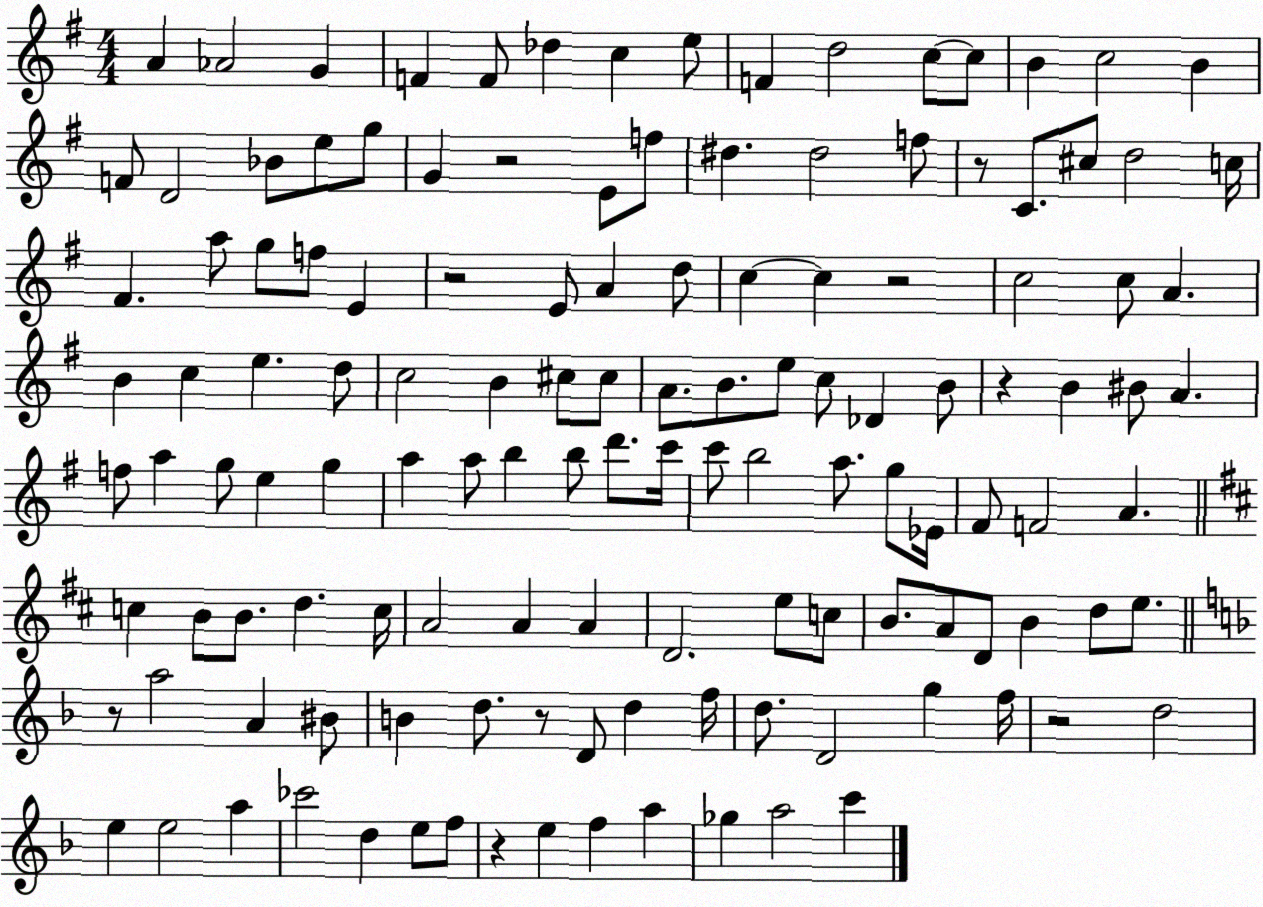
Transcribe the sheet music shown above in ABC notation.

X:1
T:
M:4/4
L:1/8
K:G
A2 _A4 G2 | =F2 =F _d2 c2 e | =F2 d4 c- c | B2 c4 B2 |
=F D4 _B e g | G2 z4 E =f | ^d3 ^d4 =f | z C3/2 ^c d4 =c/2 |
F3 a g =f E2 | z4 E A2 d | c2- c2 z4 | c4 c A3 |
B2 c2 e3 d | c4 B2 ^c ^c | A3/2 B3/2 e c _D2 B | z2 B2 ^B A3 |
=f a2 g e2 g2 | a2 a b2 b d'3/2 c'/2 | c' b4 a3/2 g _E/2 | F =F4 A3 ||
K:Bm
=c2 B B3/2 d3 =c/2 | A4 A2 A2 | D6 e =c | B3/2 A D B2 d e3/2 ||
K:F
z a4 A2 ^B | =B2 d3/2 z D d2 f/2 | d3/2 D4 g2 f/2 | z4 d4 |
e2 e4 a2 | _c'4 d2 e f | z2 e2 f2 a2 | _g2 a4 c'2 |]